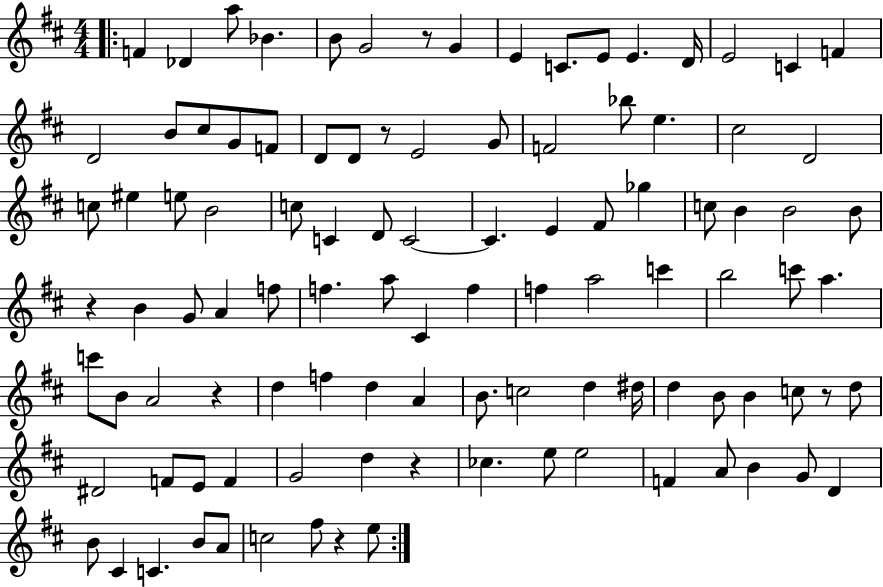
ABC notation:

X:1
T:
M:4/4
L:1/8
K:D
|: =F2 _D2 a _B3 | B G4 z G2 | E2 =C3/2 E E3 D/2 | E4 =C2 =F2 |
D4 B c G =F | D D z E4 G | =F4 _b e3 | c4 D4 |
=c ^e2 =e B4 | =c =C2 D =C4- | =C3 E2 F _g2 | =c B2 B4 B |
z2 B2 G A2 =f | =f3 a C2 =f2 | =f2 a4 =c'2 | b4 =c' a3 |
=c' B A4 z2 | d2 =f2 d2 A2 | B3/2 =c4 d2 ^d/2 | d2 B B2 =c z d |
^D4 =F E =F2 | G4 d2 z2 | _c3 e e4 | =F2 A B2 G D2 |
B C2 =C3 B A | =c4 f z2 e :|